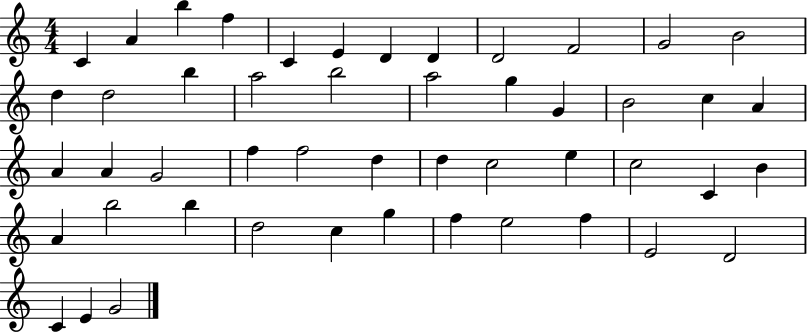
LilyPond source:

{
  \clef treble
  \numericTimeSignature
  \time 4/4
  \key c \major
  c'4 a'4 b''4 f''4 | c'4 e'4 d'4 d'4 | d'2 f'2 | g'2 b'2 | \break d''4 d''2 b''4 | a''2 b''2 | a''2 g''4 g'4 | b'2 c''4 a'4 | \break a'4 a'4 g'2 | f''4 f''2 d''4 | d''4 c''2 e''4 | c''2 c'4 b'4 | \break a'4 b''2 b''4 | d''2 c''4 g''4 | f''4 e''2 f''4 | e'2 d'2 | \break c'4 e'4 g'2 | \bar "|."
}